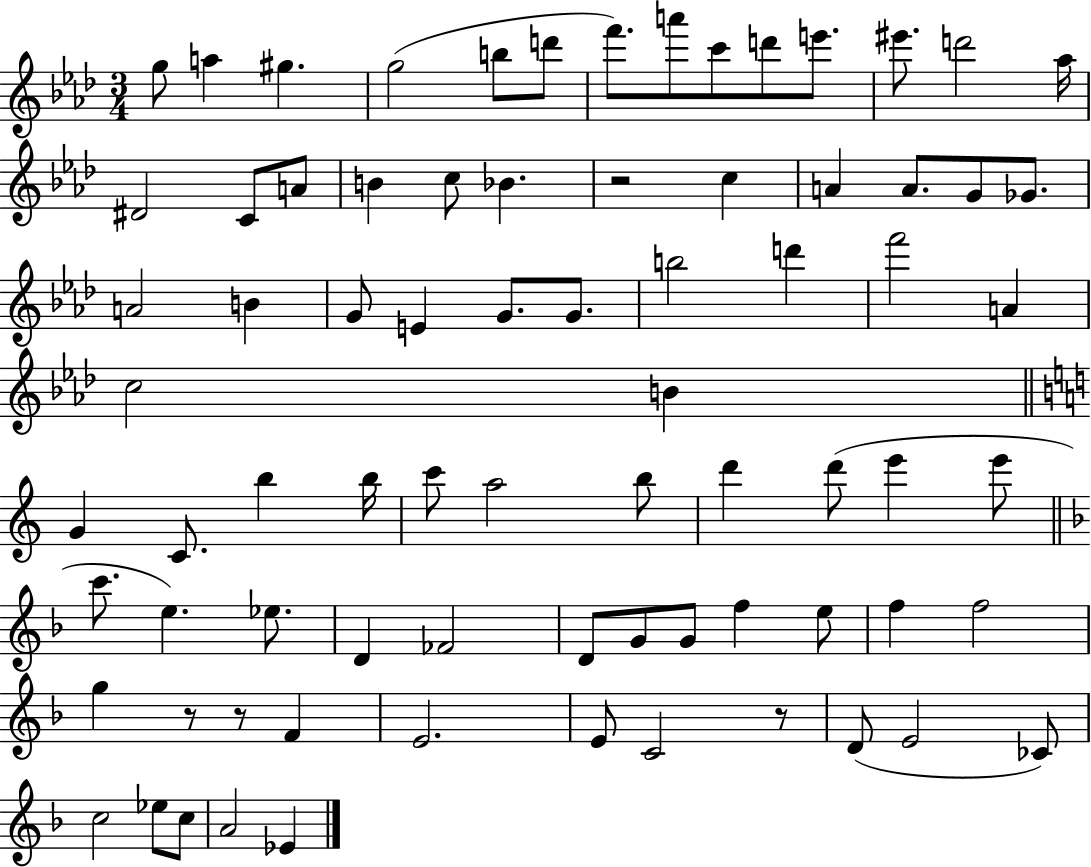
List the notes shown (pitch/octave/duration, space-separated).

G5/e A5/q G#5/q. G5/h B5/e D6/e F6/e. A6/e C6/e D6/e E6/e. E#6/e. D6/h Ab5/s D#4/h C4/e A4/e B4/q C5/e Bb4/q. R/h C5/q A4/q A4/e. G4/e Gb4/e. A4/h B4/q G4/e E4/q G4/e. G4/e. B5/h D6/q F6/h A4/q C5/h B4/q G4/q C4/e. B5/q B5/s C6/e A5/h B5/e D6/q D6/e E6/q E6/e C6/e. E5/q. Eb5/e. D4/q Fb4/h D4/e G4/e G4/e F5/q E5/e F5/q F5/h G5/q R/e R/e F4/q E4/h. E4/e C4/h R/e D4/e E4/h Cb4/e C5/h Eb5/e C5/e A4/h Eb4/q